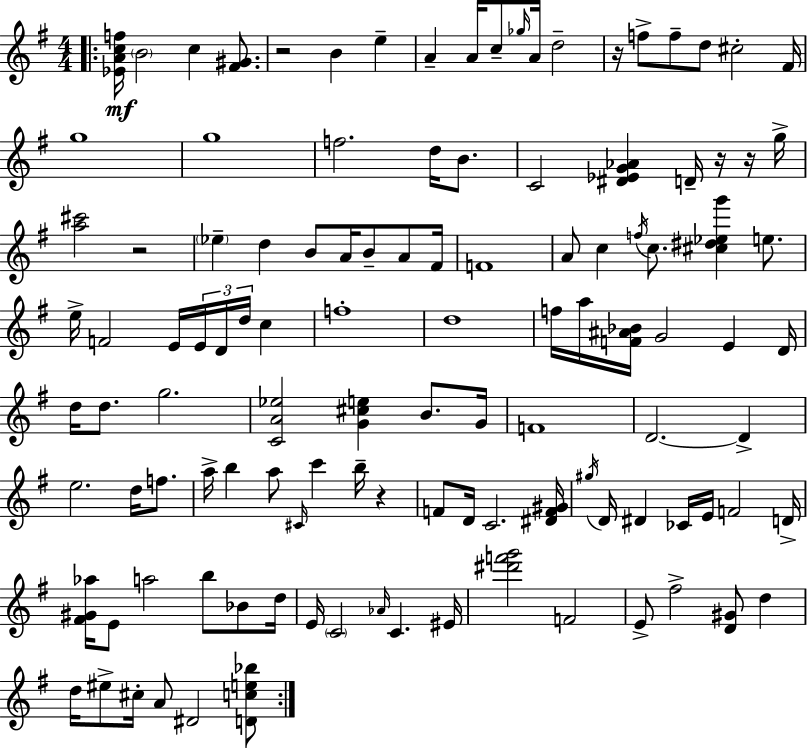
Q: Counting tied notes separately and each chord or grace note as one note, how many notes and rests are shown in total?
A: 115